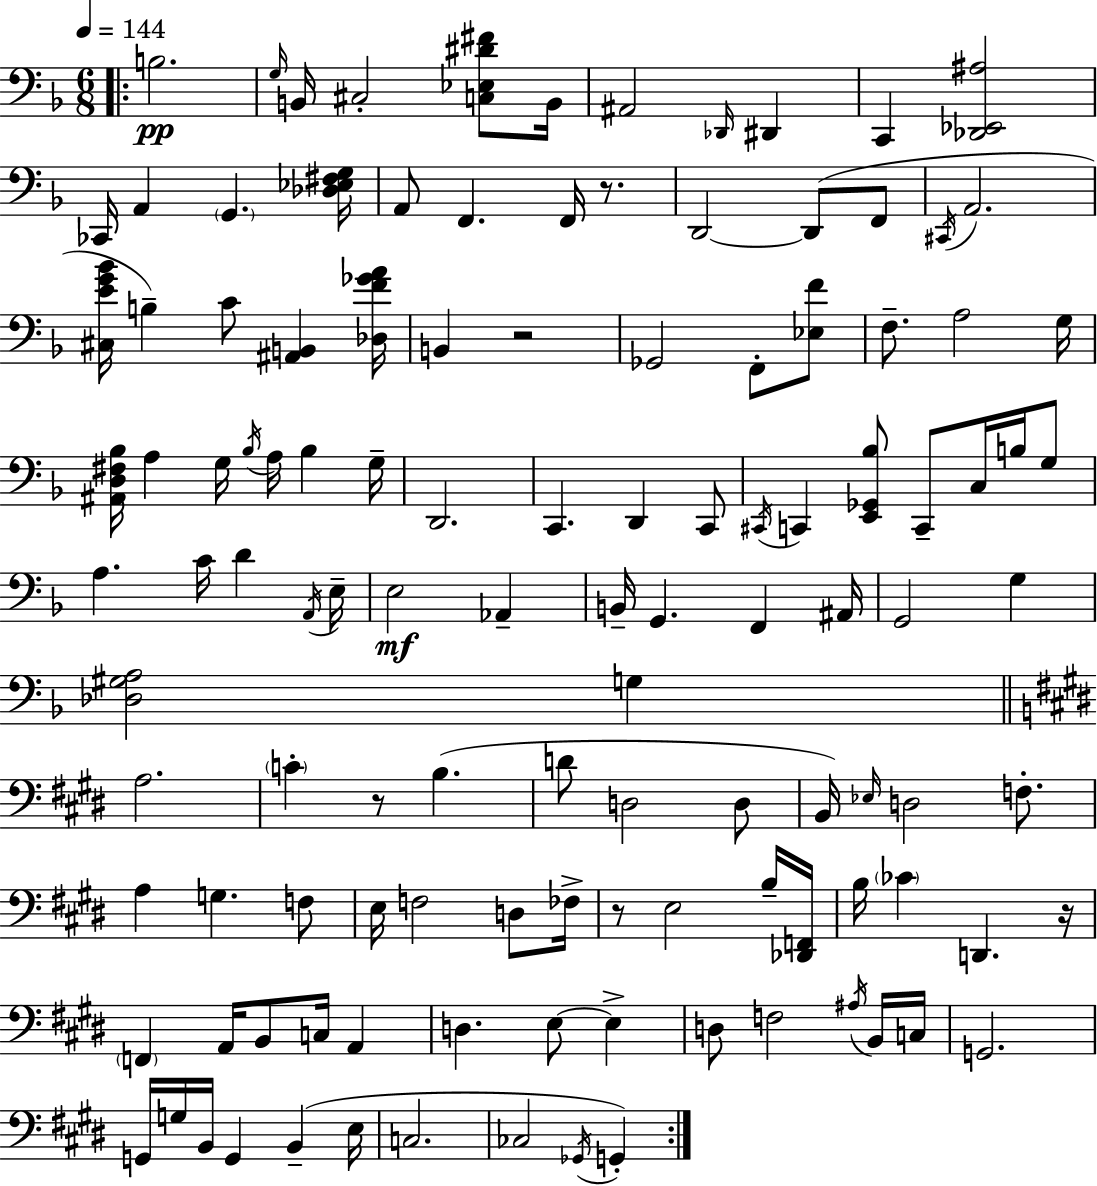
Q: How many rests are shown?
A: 5